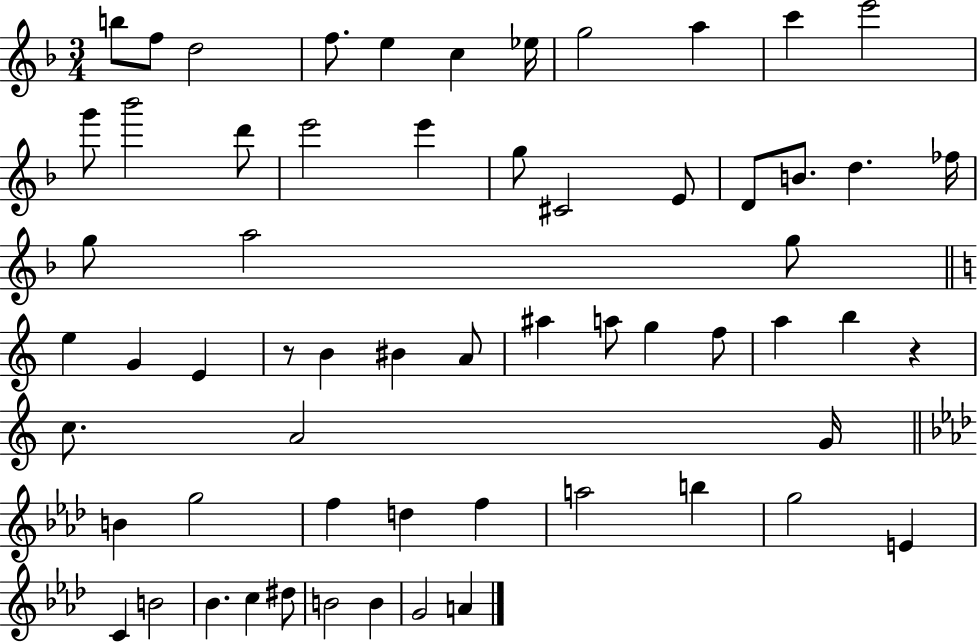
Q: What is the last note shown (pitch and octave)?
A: A4